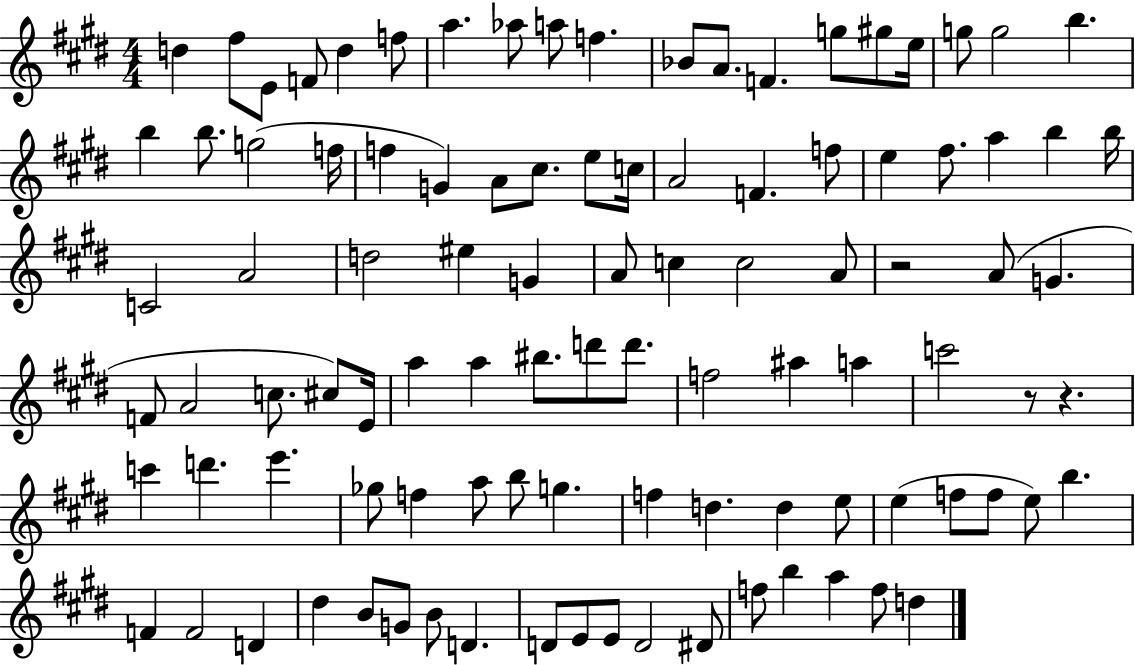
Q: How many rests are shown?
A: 3